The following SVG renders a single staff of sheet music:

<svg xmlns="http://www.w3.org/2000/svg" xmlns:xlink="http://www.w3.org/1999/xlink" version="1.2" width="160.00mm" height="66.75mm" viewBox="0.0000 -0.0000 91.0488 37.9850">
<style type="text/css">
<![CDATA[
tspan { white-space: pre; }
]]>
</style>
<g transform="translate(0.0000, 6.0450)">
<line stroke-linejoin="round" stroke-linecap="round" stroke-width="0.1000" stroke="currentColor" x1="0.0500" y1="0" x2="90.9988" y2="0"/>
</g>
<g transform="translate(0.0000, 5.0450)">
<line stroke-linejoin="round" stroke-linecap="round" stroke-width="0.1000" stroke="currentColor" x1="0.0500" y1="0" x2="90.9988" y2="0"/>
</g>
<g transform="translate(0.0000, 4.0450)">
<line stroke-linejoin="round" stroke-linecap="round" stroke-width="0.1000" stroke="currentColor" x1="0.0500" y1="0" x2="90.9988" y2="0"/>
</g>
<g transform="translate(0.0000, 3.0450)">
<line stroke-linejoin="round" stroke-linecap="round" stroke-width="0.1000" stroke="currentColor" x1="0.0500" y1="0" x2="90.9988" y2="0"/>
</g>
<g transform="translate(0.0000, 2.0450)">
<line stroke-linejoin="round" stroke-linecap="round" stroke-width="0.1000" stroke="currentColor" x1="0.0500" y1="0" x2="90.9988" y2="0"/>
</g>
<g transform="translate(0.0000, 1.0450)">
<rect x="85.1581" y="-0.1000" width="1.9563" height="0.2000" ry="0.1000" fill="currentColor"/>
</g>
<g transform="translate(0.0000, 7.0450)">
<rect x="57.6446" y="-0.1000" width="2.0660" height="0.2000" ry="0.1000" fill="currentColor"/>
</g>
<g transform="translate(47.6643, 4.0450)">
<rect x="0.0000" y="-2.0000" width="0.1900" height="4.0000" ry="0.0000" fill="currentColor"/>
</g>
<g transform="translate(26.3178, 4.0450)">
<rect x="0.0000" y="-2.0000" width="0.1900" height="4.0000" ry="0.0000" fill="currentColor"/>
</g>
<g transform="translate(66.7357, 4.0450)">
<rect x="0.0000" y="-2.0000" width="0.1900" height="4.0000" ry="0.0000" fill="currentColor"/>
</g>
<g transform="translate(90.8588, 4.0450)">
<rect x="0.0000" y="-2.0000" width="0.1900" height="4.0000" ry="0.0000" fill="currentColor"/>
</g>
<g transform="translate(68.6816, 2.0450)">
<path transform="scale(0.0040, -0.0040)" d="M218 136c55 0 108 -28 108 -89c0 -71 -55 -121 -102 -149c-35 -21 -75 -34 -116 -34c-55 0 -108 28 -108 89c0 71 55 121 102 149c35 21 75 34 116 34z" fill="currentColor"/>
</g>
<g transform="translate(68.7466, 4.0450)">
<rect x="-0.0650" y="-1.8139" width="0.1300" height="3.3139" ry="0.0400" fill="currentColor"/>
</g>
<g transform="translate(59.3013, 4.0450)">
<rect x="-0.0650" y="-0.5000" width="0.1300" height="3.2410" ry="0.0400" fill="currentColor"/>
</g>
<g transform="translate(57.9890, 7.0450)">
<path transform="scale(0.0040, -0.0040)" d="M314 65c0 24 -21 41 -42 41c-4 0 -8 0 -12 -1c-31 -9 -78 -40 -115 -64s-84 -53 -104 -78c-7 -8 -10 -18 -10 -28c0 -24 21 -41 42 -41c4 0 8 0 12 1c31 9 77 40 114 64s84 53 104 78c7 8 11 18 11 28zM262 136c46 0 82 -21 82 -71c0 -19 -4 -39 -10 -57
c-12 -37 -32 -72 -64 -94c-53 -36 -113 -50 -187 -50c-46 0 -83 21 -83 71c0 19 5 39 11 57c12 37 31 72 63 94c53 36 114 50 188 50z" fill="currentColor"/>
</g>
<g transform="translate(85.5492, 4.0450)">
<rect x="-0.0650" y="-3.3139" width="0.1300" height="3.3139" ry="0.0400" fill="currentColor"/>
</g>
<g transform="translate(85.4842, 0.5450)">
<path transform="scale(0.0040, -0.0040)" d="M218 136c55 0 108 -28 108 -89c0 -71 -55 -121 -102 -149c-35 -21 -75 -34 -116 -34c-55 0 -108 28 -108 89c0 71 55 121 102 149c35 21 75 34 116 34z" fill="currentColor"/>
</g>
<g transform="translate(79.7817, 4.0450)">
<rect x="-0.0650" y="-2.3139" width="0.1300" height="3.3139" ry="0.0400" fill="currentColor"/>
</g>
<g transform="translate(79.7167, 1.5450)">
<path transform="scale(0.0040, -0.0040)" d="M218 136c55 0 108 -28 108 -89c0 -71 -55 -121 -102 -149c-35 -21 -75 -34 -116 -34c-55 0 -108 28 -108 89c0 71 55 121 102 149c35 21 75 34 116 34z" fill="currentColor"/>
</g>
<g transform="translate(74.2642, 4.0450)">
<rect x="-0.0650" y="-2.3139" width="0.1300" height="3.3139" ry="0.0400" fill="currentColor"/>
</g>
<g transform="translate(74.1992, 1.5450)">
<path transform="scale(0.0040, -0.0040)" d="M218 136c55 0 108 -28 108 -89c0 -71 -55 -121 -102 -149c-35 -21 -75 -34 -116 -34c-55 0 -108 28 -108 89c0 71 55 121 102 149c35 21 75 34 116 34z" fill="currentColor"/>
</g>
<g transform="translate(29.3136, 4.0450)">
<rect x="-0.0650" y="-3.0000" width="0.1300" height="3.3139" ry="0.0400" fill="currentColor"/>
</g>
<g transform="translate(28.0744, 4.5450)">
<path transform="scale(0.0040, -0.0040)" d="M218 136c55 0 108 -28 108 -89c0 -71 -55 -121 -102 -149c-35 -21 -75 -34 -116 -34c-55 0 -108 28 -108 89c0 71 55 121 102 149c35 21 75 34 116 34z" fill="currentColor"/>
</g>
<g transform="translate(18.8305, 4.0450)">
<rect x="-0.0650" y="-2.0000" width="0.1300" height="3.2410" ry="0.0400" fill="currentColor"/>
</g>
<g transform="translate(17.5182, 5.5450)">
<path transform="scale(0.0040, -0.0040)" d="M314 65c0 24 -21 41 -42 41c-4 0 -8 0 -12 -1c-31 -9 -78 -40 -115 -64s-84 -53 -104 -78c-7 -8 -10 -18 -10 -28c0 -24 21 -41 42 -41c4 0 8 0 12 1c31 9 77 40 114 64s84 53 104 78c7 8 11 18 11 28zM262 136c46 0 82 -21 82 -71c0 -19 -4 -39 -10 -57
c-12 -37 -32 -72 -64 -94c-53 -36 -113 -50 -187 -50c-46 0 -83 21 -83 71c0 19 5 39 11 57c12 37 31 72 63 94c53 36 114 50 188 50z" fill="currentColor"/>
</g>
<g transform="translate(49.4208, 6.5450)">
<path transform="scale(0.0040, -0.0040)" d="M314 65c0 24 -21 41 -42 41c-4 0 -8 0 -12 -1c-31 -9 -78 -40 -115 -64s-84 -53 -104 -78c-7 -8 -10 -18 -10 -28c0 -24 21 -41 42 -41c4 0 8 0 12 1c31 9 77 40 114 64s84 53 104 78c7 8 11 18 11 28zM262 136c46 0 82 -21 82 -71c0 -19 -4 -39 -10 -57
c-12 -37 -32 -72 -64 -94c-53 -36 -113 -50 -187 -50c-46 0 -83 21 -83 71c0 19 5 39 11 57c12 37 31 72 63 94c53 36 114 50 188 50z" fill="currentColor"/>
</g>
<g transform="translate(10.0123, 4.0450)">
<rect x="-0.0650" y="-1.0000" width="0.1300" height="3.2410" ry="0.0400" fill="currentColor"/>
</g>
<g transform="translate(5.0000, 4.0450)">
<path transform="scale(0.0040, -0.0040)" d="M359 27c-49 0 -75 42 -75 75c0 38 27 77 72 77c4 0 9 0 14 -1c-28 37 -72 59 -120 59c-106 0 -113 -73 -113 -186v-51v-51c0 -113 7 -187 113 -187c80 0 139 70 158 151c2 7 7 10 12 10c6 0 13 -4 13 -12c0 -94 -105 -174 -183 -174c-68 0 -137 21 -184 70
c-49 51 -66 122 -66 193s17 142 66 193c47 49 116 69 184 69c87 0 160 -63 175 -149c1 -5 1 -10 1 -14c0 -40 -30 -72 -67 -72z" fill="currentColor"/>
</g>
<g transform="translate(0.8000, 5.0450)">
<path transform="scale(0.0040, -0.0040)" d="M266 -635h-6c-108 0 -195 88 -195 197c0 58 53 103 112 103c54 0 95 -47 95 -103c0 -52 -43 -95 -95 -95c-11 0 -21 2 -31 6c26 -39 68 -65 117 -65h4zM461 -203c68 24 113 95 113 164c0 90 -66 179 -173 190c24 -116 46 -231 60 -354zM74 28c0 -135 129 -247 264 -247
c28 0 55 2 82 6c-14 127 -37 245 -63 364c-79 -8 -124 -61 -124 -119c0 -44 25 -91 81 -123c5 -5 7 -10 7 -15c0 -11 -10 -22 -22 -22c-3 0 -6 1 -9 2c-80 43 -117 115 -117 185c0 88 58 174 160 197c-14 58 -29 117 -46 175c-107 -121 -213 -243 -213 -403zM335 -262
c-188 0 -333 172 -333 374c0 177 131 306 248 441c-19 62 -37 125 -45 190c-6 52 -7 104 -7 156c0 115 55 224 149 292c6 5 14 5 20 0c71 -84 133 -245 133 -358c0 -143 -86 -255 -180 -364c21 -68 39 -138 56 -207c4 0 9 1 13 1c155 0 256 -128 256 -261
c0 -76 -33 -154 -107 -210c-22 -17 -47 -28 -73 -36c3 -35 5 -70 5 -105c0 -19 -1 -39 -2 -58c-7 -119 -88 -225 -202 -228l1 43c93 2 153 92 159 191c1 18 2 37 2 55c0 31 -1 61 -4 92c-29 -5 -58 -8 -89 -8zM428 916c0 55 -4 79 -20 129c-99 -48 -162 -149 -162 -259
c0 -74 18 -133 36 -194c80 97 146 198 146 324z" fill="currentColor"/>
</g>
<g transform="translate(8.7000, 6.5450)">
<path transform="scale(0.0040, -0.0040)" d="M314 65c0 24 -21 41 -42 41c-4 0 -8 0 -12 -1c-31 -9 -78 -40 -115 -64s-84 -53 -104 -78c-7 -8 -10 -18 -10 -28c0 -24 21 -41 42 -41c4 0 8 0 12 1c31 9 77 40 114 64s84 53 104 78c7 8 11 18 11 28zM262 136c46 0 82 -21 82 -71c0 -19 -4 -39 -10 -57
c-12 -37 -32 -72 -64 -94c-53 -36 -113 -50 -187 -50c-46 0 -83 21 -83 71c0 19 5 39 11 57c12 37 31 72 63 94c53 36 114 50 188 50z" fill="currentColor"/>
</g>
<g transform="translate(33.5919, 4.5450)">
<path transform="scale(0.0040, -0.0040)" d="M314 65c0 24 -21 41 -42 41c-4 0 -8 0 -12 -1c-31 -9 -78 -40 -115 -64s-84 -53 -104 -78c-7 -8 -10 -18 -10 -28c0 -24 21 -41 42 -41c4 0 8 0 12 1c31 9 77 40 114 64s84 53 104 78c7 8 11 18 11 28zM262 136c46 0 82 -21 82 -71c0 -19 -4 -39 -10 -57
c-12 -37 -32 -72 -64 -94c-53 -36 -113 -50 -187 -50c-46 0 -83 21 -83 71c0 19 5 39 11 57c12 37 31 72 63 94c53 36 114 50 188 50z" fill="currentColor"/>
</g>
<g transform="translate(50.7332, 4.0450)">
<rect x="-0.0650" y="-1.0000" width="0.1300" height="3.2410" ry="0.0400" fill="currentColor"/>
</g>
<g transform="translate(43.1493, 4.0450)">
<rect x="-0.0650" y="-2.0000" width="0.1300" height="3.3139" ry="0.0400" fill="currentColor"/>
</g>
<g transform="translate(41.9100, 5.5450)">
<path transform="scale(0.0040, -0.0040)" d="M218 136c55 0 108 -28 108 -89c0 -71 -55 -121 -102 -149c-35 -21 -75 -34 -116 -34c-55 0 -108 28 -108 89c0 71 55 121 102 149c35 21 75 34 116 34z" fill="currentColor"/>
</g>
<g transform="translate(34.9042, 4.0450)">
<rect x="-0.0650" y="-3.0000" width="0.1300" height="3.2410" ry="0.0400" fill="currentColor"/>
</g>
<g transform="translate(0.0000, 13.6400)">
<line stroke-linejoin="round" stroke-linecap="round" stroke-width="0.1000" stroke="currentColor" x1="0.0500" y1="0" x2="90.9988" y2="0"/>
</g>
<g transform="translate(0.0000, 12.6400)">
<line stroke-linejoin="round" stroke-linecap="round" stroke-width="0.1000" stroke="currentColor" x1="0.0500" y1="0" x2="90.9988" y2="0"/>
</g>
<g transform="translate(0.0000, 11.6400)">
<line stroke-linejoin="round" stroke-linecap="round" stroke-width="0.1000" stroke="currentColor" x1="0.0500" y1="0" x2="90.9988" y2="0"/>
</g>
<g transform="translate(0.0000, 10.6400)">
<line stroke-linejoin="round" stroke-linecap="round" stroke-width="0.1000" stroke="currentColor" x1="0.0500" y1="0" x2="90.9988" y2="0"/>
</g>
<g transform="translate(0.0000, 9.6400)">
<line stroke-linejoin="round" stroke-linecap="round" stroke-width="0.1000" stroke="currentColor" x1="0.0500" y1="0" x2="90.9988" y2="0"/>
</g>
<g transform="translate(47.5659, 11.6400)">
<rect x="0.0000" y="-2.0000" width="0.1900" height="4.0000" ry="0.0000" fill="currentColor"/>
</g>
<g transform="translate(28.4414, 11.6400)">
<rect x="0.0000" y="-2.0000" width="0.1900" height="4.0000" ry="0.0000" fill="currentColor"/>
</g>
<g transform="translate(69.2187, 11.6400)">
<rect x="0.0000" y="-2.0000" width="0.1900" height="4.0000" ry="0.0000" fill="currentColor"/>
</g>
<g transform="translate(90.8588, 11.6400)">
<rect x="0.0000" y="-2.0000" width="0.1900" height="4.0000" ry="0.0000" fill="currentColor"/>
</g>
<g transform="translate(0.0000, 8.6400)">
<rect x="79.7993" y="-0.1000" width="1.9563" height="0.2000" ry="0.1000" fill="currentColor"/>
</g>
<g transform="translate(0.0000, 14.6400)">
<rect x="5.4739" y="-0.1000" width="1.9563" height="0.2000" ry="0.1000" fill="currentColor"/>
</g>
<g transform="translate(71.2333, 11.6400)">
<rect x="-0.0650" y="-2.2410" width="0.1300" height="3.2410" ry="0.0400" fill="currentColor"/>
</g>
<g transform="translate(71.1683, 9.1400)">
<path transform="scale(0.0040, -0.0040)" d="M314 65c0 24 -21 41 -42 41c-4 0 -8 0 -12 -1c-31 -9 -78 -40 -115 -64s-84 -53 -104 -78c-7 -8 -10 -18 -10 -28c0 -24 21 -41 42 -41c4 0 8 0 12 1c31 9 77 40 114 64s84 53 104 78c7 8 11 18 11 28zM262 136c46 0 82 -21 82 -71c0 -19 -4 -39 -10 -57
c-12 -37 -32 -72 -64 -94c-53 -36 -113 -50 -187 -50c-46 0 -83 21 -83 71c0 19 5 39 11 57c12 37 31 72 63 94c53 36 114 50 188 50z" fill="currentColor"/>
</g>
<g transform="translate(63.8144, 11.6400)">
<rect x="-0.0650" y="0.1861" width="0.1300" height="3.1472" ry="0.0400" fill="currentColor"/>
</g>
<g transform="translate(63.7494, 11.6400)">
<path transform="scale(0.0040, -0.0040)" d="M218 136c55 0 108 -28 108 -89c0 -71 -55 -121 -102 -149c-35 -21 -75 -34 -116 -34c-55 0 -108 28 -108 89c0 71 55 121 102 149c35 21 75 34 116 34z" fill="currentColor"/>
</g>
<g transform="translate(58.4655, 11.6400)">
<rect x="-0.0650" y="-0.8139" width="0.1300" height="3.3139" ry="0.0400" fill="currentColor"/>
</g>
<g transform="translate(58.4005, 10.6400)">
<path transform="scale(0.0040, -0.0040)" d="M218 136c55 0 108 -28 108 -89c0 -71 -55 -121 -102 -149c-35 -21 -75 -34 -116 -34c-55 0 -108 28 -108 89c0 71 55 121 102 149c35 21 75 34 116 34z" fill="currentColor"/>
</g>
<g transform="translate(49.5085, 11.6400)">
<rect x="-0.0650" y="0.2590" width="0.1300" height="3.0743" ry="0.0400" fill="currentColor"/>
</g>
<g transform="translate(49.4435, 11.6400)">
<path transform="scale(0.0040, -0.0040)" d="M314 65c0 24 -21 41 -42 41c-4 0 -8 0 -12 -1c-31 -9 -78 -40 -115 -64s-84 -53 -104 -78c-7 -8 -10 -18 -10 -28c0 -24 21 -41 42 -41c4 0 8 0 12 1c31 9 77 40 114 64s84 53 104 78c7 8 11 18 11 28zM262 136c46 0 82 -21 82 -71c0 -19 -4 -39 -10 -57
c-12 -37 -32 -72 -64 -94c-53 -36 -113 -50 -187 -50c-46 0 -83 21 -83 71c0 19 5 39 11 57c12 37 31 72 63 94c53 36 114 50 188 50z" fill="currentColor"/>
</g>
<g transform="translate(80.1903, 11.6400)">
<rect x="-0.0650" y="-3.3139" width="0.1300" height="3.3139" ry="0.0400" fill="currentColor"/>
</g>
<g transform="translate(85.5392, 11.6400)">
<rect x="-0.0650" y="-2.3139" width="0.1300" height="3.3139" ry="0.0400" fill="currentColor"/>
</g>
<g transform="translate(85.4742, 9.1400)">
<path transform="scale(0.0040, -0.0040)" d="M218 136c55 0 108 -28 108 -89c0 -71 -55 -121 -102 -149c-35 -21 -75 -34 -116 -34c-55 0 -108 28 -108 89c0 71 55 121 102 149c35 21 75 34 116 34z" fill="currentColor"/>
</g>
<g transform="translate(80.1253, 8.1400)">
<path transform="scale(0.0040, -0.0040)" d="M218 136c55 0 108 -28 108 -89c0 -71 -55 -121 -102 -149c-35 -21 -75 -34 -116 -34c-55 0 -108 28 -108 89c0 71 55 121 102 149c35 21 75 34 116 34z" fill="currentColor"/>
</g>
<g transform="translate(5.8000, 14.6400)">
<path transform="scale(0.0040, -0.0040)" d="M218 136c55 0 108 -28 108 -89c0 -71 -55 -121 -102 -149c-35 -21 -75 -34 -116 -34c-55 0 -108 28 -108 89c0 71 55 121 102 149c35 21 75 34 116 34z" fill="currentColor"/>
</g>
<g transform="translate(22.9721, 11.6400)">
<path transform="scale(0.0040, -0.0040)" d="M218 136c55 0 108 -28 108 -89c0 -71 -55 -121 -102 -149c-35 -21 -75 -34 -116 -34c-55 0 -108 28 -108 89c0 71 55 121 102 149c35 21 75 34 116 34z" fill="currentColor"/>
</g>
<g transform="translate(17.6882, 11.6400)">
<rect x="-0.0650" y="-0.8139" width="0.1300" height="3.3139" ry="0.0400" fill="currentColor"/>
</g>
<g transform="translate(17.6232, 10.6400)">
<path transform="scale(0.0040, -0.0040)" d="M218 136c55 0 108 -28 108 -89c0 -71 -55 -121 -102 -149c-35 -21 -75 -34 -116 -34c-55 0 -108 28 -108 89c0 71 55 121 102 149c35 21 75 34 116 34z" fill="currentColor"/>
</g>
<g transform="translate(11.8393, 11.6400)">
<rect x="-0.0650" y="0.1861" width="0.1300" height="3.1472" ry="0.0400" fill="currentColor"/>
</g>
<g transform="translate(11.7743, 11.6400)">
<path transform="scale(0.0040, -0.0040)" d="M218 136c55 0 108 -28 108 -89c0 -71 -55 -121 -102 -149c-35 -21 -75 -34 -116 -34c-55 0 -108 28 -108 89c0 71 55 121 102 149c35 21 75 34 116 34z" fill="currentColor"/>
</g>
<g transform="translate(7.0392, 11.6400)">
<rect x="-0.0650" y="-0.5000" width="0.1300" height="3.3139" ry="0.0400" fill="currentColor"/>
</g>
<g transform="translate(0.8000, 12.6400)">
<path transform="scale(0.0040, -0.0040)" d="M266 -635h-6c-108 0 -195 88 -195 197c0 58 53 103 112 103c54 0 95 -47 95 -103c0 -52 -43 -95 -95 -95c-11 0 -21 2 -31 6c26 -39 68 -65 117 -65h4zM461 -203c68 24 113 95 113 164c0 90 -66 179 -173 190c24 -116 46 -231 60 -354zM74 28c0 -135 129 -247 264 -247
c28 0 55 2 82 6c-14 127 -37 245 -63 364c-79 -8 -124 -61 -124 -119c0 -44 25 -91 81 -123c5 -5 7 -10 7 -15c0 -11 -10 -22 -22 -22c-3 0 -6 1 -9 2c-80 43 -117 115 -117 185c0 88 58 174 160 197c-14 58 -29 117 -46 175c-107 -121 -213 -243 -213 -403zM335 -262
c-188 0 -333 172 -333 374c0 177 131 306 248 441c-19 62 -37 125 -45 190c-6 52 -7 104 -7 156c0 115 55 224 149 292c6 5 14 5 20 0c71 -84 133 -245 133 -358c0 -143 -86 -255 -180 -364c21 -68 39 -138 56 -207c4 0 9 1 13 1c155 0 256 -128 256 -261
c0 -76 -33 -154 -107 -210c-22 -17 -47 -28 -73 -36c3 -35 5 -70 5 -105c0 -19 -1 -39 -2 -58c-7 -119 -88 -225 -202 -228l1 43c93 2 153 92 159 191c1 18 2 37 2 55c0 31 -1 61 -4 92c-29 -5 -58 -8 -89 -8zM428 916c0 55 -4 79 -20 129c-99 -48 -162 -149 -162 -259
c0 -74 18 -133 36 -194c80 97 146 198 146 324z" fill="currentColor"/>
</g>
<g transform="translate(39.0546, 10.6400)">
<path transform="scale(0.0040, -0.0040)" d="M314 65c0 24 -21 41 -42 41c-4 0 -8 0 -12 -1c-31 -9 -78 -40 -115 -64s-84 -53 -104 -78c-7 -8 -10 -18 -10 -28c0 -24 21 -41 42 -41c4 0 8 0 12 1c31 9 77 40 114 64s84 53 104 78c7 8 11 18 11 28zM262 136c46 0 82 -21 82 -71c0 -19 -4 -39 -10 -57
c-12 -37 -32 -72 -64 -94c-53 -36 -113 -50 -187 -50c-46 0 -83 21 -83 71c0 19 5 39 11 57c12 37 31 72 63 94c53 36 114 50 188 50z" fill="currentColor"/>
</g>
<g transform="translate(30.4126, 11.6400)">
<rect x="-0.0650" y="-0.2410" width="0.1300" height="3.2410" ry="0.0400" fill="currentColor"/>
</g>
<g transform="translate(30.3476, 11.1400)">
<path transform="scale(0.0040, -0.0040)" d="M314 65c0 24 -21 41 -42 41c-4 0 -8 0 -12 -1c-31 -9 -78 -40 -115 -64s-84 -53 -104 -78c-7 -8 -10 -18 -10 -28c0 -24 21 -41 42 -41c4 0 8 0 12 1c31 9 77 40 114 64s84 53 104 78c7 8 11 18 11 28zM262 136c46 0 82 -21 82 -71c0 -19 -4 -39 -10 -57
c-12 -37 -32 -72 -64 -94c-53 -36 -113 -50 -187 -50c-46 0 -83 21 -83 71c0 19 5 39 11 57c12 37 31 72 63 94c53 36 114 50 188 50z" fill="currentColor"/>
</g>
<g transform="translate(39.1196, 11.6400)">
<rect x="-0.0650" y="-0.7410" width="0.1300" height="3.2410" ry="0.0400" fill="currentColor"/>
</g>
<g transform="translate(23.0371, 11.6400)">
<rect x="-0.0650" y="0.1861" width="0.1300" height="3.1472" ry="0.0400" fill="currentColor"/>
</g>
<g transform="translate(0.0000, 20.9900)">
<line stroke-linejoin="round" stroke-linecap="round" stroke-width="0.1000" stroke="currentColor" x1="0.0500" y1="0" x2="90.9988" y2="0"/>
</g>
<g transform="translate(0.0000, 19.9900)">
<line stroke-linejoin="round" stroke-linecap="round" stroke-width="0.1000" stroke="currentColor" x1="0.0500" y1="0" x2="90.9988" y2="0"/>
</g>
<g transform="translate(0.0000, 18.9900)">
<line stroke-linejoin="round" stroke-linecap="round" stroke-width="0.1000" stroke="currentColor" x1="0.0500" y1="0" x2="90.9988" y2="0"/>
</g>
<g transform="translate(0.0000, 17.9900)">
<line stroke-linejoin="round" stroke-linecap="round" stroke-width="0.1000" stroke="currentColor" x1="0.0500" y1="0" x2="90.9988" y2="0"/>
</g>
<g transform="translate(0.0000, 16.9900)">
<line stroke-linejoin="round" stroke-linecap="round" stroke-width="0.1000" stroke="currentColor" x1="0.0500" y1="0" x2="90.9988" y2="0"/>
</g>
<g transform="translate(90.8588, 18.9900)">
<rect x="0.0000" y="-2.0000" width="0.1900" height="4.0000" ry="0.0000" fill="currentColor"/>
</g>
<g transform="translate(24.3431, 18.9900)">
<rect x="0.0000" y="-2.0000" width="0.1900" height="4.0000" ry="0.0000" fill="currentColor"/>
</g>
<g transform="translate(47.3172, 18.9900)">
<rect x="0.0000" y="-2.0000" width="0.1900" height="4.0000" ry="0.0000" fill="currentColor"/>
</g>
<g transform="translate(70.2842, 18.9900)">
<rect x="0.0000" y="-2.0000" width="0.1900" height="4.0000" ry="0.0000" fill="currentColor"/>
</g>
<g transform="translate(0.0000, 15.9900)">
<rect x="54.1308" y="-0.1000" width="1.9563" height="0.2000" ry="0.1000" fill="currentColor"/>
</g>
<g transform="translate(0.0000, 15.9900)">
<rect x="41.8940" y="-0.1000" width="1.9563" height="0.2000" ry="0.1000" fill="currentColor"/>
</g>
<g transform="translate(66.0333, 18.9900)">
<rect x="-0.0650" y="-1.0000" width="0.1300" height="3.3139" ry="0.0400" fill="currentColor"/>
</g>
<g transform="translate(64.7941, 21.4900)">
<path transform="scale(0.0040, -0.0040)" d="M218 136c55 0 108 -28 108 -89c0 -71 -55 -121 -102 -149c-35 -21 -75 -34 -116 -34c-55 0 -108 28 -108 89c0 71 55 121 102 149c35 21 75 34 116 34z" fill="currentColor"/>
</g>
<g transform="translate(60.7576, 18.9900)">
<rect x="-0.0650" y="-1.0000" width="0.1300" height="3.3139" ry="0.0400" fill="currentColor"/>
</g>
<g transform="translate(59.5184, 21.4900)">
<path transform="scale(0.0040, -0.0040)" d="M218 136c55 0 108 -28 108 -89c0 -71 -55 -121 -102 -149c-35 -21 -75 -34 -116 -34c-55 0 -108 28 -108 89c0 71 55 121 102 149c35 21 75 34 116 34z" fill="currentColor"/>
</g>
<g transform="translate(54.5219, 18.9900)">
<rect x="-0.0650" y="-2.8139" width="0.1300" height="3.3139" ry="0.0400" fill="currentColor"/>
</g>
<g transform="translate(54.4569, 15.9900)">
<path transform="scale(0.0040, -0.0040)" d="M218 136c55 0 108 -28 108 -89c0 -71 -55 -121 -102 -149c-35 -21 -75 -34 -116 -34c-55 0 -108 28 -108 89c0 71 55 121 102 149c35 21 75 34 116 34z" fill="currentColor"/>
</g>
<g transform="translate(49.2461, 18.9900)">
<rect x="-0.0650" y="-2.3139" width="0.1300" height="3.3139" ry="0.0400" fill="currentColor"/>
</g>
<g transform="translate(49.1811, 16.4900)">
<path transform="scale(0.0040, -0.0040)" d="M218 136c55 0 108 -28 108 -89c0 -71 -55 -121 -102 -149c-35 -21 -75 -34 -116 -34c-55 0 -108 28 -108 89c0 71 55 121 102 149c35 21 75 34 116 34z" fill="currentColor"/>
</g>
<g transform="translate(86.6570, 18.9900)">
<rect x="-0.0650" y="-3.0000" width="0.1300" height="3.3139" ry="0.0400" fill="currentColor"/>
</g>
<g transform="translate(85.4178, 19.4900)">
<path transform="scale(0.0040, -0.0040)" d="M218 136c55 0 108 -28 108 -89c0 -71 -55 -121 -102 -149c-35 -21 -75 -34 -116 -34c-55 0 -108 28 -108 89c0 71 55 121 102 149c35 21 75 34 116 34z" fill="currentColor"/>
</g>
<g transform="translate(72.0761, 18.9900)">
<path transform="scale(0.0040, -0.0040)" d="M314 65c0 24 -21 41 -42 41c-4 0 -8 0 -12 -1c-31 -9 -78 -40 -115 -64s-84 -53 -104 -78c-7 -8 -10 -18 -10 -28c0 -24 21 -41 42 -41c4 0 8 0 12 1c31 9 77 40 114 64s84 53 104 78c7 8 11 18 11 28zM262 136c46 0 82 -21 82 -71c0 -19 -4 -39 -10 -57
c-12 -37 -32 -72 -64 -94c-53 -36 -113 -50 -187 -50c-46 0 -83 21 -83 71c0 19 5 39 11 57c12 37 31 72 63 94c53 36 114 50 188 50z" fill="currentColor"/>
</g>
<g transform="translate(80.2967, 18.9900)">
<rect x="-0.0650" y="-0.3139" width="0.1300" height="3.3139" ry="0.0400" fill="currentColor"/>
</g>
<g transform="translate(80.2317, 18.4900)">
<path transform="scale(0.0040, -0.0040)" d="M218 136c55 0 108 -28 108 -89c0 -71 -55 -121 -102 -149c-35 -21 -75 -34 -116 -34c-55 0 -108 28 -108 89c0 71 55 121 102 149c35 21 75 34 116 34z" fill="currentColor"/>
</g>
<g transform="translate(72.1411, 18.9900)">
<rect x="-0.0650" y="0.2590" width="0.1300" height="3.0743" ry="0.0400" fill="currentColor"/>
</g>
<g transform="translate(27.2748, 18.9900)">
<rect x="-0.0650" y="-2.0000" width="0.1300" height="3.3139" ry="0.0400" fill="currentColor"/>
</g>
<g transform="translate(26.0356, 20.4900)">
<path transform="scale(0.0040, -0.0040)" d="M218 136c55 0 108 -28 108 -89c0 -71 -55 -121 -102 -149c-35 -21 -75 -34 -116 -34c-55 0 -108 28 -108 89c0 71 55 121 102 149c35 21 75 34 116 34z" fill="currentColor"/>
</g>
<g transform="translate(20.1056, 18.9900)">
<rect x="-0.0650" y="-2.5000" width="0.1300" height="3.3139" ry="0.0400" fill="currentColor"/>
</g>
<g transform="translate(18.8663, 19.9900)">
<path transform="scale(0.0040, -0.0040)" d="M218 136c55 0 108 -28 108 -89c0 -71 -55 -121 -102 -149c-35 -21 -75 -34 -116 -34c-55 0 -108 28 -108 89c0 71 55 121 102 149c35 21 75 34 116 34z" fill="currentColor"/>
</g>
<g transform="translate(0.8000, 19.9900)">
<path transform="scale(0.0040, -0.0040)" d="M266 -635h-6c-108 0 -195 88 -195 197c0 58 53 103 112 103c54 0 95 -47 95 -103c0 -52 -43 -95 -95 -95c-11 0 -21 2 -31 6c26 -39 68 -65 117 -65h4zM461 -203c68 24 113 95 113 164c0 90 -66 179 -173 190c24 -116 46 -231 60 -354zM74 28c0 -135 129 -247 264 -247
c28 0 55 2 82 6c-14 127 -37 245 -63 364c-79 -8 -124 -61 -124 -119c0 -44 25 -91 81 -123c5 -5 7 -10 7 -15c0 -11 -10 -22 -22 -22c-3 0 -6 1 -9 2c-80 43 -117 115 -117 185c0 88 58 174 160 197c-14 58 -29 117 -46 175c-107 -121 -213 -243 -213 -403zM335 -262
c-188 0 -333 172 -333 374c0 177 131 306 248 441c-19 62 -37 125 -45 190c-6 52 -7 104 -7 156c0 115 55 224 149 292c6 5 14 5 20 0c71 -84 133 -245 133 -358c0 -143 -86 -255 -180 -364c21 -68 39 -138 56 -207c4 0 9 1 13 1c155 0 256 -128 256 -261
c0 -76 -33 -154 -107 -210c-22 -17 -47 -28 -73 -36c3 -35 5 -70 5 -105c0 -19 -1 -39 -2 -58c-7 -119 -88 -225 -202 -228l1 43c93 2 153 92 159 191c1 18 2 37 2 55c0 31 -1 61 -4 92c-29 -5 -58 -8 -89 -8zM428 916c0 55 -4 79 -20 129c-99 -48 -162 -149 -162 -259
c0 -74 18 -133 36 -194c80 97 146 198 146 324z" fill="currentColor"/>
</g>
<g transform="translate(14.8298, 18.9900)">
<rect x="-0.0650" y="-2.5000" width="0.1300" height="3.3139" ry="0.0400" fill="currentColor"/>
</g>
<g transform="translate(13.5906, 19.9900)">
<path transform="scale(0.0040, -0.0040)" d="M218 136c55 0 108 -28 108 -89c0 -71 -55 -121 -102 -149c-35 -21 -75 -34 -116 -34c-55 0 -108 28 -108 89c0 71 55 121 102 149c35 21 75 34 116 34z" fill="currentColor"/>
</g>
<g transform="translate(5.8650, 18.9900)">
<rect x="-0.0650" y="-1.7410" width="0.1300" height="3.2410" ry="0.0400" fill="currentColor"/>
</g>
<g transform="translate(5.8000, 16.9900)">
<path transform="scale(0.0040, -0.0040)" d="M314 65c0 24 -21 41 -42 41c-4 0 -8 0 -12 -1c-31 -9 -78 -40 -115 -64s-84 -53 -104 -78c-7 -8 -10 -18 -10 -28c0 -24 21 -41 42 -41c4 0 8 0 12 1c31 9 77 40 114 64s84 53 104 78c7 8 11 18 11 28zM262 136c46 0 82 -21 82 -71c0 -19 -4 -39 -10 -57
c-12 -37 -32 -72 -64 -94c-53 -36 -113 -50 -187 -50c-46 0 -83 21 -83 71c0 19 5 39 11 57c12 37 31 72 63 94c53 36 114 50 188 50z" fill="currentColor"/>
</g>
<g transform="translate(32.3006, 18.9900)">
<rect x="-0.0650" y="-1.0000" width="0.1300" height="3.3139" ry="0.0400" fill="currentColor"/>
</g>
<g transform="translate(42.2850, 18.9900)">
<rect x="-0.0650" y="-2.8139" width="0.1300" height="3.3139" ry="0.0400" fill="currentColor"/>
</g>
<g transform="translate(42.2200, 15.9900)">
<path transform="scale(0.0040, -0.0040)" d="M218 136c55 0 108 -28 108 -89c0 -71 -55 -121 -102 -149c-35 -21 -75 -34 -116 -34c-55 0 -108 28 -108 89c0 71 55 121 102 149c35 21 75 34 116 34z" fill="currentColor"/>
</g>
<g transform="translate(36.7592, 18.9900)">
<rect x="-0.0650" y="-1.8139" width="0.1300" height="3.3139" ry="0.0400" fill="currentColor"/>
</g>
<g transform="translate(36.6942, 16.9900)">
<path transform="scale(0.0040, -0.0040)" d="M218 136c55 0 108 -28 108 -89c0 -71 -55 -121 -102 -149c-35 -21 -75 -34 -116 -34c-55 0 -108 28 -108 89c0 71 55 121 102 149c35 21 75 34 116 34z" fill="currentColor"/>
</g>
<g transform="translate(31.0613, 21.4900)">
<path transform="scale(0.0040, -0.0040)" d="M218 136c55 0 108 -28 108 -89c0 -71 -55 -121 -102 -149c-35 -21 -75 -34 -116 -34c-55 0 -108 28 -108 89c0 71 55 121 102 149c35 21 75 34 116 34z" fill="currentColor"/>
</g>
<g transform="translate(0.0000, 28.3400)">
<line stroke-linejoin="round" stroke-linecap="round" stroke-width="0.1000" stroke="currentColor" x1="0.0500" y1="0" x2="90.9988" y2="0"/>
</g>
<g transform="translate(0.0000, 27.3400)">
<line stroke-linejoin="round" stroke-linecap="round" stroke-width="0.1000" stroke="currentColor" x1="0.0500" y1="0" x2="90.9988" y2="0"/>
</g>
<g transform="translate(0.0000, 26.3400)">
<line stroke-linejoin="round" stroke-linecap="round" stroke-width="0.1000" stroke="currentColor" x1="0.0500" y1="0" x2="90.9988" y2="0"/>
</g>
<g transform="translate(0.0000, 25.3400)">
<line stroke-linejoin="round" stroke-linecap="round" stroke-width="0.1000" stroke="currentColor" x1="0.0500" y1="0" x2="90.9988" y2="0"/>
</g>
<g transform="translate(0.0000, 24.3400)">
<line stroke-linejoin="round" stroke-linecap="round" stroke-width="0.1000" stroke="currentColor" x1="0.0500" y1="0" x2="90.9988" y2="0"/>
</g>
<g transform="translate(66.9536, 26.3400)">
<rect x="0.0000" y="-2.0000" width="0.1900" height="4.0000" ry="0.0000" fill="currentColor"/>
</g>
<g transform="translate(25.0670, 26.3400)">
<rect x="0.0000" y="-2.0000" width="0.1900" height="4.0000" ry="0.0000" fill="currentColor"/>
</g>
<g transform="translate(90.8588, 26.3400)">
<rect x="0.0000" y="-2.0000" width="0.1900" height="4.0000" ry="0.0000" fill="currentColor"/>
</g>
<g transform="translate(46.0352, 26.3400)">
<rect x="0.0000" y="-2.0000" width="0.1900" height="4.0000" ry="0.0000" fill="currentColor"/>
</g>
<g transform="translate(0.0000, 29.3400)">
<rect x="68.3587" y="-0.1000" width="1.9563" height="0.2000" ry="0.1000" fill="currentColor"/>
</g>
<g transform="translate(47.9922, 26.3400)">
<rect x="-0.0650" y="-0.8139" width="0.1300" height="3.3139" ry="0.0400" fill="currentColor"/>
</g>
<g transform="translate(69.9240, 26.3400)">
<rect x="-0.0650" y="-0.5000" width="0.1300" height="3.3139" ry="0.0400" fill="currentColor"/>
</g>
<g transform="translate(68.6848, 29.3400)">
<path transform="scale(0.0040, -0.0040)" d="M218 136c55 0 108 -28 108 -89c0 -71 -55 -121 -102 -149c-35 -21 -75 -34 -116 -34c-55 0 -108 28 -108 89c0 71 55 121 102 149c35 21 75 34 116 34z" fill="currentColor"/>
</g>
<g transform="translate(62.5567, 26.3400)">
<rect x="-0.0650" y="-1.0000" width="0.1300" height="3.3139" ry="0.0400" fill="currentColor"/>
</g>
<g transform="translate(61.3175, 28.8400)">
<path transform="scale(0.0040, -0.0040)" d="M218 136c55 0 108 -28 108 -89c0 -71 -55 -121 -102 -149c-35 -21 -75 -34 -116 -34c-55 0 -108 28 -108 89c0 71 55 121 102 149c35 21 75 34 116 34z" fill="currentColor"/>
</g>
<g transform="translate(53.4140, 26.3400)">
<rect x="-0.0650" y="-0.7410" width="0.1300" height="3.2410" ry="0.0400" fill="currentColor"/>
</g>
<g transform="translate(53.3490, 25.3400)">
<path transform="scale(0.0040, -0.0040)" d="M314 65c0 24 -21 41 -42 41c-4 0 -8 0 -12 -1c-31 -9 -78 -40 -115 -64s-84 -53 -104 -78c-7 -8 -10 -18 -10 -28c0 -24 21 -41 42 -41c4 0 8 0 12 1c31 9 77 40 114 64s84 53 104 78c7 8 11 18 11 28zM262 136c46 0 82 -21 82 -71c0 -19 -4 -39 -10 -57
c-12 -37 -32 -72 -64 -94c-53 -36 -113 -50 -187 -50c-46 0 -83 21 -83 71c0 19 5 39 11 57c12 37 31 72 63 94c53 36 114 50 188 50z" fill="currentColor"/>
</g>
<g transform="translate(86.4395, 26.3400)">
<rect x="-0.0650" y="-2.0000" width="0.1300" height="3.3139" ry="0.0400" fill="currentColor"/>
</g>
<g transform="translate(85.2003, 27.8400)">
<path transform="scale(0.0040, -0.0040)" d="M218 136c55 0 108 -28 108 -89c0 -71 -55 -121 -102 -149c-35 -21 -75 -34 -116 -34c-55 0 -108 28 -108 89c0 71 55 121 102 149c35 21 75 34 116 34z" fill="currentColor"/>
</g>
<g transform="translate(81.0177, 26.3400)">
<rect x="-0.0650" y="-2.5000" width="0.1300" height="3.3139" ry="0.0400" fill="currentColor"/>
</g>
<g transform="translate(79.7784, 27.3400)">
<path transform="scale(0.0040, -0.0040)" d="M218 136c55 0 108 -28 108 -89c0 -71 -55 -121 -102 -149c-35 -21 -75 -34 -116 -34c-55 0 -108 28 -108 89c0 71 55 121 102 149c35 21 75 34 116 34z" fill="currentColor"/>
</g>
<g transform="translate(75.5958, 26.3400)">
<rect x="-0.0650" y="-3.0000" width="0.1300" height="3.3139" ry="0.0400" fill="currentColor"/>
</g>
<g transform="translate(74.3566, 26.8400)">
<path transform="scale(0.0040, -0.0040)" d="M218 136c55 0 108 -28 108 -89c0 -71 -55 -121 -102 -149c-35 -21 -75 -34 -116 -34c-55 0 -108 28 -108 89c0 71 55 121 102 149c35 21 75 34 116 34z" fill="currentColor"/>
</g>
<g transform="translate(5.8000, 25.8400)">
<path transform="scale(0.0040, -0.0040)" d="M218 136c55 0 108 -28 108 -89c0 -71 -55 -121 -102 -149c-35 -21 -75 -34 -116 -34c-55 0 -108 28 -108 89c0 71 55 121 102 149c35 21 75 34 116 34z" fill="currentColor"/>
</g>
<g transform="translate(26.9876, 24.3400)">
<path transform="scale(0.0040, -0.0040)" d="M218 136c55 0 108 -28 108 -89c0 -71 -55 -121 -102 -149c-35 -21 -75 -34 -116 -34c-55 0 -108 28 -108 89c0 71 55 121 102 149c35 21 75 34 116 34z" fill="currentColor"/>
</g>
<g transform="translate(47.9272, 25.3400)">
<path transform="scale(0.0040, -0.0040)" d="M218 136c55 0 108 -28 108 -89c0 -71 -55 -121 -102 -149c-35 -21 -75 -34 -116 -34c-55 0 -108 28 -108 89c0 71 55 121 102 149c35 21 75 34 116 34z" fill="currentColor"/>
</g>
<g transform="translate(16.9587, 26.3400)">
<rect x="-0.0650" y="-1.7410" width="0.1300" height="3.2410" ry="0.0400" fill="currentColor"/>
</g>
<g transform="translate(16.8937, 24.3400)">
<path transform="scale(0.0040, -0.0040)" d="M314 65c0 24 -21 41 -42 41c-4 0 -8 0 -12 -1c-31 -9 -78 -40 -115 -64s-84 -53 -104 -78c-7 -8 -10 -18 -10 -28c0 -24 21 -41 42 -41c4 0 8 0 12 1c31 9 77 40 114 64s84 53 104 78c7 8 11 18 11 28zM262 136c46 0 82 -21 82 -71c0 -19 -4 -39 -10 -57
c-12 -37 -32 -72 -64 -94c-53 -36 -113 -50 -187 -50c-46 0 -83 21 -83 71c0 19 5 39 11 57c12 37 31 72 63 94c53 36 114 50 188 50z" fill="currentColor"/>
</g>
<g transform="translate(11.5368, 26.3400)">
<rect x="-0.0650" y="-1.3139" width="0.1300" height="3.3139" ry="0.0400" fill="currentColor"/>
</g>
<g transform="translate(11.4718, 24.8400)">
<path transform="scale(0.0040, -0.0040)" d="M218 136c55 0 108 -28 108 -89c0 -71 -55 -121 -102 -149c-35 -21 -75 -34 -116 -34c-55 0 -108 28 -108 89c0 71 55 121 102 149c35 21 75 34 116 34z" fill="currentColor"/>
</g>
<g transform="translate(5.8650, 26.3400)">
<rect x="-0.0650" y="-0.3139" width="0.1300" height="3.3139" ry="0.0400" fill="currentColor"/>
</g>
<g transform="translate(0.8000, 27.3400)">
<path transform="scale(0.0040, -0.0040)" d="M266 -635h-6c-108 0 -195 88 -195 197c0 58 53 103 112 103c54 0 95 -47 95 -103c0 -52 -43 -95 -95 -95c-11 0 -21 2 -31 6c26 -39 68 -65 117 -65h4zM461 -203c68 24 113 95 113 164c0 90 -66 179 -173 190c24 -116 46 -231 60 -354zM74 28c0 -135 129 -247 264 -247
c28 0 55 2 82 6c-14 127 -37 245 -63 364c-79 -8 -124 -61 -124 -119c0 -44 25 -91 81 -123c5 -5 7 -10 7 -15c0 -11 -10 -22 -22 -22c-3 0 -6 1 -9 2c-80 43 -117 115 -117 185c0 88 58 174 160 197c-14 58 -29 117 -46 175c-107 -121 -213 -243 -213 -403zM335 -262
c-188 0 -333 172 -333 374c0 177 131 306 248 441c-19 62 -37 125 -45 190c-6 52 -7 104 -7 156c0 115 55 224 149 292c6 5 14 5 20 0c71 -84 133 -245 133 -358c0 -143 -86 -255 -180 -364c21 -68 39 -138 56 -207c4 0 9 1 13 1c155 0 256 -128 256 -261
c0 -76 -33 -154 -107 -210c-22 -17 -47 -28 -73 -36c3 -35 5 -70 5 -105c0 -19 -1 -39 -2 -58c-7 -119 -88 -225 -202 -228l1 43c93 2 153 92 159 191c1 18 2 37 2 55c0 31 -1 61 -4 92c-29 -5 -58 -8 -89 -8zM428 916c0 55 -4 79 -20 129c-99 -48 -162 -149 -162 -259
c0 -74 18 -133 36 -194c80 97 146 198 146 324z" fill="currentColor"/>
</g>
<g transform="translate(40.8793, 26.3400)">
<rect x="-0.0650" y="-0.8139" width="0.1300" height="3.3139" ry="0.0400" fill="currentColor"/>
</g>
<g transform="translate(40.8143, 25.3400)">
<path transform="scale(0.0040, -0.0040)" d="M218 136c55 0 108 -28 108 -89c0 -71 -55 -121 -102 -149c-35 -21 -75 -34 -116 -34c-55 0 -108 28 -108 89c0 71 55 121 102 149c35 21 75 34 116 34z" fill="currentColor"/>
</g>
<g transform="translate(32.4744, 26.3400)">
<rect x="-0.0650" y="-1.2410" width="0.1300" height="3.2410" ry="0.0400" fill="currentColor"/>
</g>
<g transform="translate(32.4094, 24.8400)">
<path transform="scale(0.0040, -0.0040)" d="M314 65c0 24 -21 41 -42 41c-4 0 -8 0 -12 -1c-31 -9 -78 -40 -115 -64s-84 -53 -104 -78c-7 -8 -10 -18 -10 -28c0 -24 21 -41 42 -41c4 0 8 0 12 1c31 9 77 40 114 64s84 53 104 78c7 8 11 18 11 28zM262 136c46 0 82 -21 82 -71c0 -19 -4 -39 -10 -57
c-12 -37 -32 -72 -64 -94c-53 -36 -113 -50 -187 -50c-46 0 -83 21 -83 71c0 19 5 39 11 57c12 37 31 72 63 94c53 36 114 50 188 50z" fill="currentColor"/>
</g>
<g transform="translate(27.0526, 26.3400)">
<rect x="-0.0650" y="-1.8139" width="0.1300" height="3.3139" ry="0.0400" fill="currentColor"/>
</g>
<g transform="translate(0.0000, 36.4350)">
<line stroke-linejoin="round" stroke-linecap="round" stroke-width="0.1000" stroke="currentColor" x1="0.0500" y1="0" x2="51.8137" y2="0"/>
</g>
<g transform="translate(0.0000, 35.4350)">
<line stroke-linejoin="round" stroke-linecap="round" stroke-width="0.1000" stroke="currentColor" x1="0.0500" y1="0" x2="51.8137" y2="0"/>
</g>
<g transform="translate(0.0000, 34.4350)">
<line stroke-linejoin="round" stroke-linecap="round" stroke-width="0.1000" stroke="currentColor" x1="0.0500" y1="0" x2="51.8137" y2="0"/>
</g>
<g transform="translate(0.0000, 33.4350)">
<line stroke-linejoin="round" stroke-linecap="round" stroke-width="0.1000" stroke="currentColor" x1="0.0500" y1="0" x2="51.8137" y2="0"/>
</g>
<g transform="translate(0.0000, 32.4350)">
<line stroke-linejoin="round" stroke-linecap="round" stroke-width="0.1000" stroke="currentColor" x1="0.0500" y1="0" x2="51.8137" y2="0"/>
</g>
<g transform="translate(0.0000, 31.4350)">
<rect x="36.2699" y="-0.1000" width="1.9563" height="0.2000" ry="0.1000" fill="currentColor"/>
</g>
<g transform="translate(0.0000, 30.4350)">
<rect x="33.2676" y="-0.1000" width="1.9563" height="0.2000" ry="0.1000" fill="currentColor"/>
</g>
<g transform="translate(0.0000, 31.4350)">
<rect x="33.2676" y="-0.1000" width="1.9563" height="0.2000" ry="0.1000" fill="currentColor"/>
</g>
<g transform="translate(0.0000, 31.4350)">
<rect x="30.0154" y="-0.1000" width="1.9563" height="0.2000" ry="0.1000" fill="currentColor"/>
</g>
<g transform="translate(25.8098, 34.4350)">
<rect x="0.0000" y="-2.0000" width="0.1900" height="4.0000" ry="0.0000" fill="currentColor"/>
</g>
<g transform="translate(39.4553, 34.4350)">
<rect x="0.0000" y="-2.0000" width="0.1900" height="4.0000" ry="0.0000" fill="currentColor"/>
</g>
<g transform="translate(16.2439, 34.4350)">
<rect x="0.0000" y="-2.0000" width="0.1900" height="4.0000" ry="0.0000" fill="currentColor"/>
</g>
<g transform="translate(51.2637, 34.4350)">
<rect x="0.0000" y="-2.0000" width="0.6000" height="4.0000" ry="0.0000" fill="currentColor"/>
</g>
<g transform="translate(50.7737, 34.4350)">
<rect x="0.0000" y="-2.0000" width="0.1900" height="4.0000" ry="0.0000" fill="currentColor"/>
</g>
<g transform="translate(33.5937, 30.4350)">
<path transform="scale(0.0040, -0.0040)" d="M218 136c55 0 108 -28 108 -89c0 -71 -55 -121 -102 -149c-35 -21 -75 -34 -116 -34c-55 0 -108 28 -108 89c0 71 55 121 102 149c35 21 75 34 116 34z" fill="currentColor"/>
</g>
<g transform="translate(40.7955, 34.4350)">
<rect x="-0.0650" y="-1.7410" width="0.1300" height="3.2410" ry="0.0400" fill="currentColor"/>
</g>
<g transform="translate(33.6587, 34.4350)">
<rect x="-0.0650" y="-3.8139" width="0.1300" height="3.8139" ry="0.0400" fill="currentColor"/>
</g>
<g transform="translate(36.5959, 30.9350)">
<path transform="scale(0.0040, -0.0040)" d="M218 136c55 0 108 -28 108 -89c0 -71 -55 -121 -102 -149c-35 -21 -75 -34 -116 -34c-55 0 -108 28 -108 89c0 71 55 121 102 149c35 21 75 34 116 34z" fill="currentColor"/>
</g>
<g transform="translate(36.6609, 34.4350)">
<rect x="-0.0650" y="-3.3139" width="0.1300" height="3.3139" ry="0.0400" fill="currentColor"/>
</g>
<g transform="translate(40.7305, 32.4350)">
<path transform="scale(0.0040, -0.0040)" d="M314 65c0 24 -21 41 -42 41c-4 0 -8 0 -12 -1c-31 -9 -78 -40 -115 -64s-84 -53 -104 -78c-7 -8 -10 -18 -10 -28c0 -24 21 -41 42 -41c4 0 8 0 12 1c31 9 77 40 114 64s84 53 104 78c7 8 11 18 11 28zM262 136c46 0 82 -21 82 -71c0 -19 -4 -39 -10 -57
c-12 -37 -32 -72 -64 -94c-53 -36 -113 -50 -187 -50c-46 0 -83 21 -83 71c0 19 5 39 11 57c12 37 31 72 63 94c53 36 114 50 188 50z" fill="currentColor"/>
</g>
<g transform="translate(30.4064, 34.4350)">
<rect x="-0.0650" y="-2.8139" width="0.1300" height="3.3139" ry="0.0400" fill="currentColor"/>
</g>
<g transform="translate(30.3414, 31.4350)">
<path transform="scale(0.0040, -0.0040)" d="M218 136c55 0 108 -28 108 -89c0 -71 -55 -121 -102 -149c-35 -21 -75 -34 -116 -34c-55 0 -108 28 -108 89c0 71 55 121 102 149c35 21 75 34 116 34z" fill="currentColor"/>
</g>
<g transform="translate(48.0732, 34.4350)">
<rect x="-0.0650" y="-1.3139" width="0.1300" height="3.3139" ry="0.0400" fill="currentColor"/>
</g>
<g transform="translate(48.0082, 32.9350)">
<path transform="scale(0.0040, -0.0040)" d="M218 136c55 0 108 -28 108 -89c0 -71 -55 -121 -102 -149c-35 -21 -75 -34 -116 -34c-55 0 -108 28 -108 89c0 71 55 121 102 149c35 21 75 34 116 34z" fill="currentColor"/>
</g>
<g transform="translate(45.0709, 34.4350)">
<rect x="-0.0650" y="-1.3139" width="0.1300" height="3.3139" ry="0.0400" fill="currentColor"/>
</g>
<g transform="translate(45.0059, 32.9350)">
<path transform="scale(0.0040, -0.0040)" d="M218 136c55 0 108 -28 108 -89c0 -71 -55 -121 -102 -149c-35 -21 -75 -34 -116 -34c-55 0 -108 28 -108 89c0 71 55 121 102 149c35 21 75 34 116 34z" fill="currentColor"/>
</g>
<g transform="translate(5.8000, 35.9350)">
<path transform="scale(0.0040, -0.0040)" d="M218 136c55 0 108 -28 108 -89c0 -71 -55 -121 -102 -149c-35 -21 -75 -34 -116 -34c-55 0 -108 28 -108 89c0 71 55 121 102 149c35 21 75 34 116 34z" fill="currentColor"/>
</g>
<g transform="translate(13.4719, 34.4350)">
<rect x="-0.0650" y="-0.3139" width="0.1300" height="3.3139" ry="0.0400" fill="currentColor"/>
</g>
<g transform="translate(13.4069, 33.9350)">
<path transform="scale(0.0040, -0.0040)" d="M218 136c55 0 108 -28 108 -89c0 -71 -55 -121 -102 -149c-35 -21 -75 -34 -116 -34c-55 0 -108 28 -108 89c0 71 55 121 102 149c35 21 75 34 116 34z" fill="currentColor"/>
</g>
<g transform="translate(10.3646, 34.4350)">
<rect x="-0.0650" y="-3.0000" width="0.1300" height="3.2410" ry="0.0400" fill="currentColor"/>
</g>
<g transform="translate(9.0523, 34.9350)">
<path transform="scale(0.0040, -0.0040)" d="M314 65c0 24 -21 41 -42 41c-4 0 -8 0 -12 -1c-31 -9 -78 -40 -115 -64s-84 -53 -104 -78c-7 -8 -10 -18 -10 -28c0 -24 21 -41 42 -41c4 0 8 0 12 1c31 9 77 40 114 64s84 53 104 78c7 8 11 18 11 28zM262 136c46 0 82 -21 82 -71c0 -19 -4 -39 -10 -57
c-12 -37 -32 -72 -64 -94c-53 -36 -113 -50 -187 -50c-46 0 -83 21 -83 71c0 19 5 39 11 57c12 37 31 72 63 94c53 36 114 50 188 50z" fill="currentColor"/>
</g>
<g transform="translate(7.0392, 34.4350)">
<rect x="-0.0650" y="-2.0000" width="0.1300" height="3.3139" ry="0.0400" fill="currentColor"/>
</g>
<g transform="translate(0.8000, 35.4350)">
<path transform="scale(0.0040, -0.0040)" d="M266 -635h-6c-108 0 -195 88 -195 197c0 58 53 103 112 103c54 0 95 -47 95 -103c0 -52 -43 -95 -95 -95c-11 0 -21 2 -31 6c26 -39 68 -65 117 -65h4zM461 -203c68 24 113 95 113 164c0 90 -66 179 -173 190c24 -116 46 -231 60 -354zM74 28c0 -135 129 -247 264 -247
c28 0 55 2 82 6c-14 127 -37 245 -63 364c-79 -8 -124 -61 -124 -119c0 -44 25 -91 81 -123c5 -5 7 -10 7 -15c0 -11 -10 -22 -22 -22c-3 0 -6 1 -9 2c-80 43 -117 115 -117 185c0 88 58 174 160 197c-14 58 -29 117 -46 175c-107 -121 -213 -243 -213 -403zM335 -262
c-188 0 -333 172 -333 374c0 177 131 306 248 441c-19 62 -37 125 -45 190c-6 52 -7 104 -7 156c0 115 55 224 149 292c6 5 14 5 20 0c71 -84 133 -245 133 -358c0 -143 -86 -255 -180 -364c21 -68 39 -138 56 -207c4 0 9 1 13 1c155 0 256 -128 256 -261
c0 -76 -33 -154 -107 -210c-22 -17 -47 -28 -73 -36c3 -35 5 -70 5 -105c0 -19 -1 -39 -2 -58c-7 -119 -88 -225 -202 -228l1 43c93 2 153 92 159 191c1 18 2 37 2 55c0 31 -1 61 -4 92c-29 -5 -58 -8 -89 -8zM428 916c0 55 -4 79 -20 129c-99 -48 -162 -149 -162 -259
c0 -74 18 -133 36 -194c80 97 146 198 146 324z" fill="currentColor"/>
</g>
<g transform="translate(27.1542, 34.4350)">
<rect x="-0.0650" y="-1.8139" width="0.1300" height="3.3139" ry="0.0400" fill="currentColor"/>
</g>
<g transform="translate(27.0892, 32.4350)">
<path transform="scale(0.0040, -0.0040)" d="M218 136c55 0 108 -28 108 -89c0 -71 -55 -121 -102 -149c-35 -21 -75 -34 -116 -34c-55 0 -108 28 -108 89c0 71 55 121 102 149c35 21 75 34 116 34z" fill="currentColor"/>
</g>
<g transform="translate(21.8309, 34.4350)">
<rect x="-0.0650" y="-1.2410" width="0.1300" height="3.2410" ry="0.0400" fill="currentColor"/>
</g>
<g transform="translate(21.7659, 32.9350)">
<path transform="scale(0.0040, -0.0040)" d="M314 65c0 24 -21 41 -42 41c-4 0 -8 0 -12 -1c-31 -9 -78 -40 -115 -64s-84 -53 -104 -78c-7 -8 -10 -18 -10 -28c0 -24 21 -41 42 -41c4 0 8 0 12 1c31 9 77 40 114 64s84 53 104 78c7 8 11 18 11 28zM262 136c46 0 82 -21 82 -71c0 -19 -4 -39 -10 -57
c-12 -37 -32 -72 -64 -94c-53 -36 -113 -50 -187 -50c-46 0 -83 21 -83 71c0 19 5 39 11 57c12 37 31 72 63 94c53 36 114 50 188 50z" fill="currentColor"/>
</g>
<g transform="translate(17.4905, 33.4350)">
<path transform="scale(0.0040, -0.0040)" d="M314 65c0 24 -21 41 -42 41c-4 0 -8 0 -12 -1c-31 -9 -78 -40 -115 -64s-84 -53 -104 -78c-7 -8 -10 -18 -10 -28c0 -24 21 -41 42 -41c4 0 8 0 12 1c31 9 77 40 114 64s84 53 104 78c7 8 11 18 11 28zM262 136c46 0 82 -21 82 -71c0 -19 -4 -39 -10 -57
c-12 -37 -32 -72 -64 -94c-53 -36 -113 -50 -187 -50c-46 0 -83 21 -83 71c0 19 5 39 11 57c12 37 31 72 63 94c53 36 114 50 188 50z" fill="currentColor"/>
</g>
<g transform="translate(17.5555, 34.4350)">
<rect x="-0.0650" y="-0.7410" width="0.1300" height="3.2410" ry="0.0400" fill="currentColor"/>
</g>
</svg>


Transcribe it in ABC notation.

X:1
T:
M:C
L:1/8
K:C
D4 F4 | A2 A4 F2 | D4 C4 | f2 g2 g2 b2 |
C2 B2 d2 B2 | c4 d4 | B4 d2 B2 | g4 b2 g2 |
f4 G2 G2 | F2 D2 f2 a2 | g2 a2 D2 D2 | B4 c2 A2 |
c2 e2 f4 | f2 e4 d2 | d2 d4 D2 | C2 A2 G2 F2 |
F2 A4 c2 | d4 e4 | f2 a2 c'2 b2 | f4 e2 e2 |]